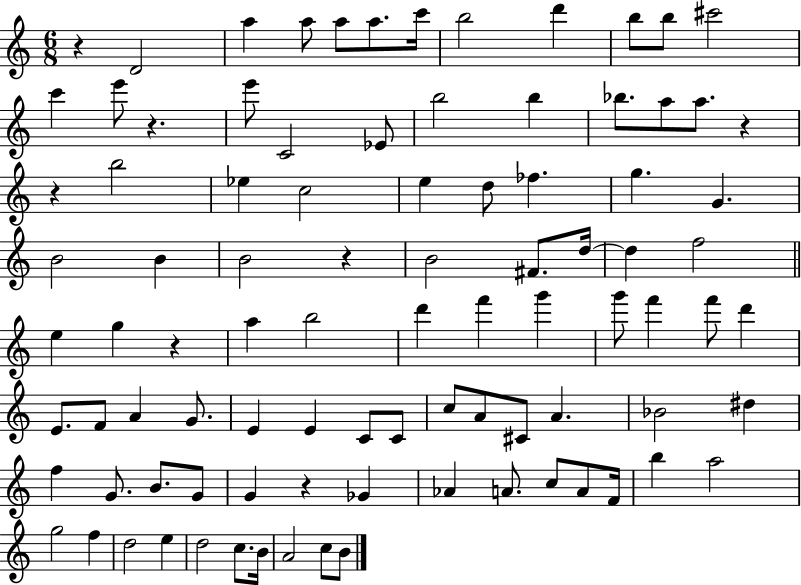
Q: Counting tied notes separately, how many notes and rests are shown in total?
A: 92